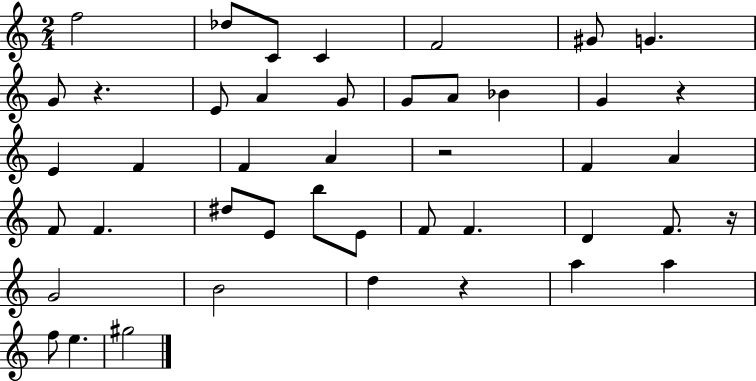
X:1
T:
M:2/4
L:1/8
K:C
f4 | _d C C2 | F4 | ^G =G3 |
G z3 | E A2 G | G A _B2 | G2 z2 |
E2 F2 | F2 A2 | z4 | F2 A2 |
F F3 | ^d E b E | F F3 | D2 F3/2 z/2 |
G4 | B4 | d2 z2 | a2 a2 |
f e3 | ^g4 |]